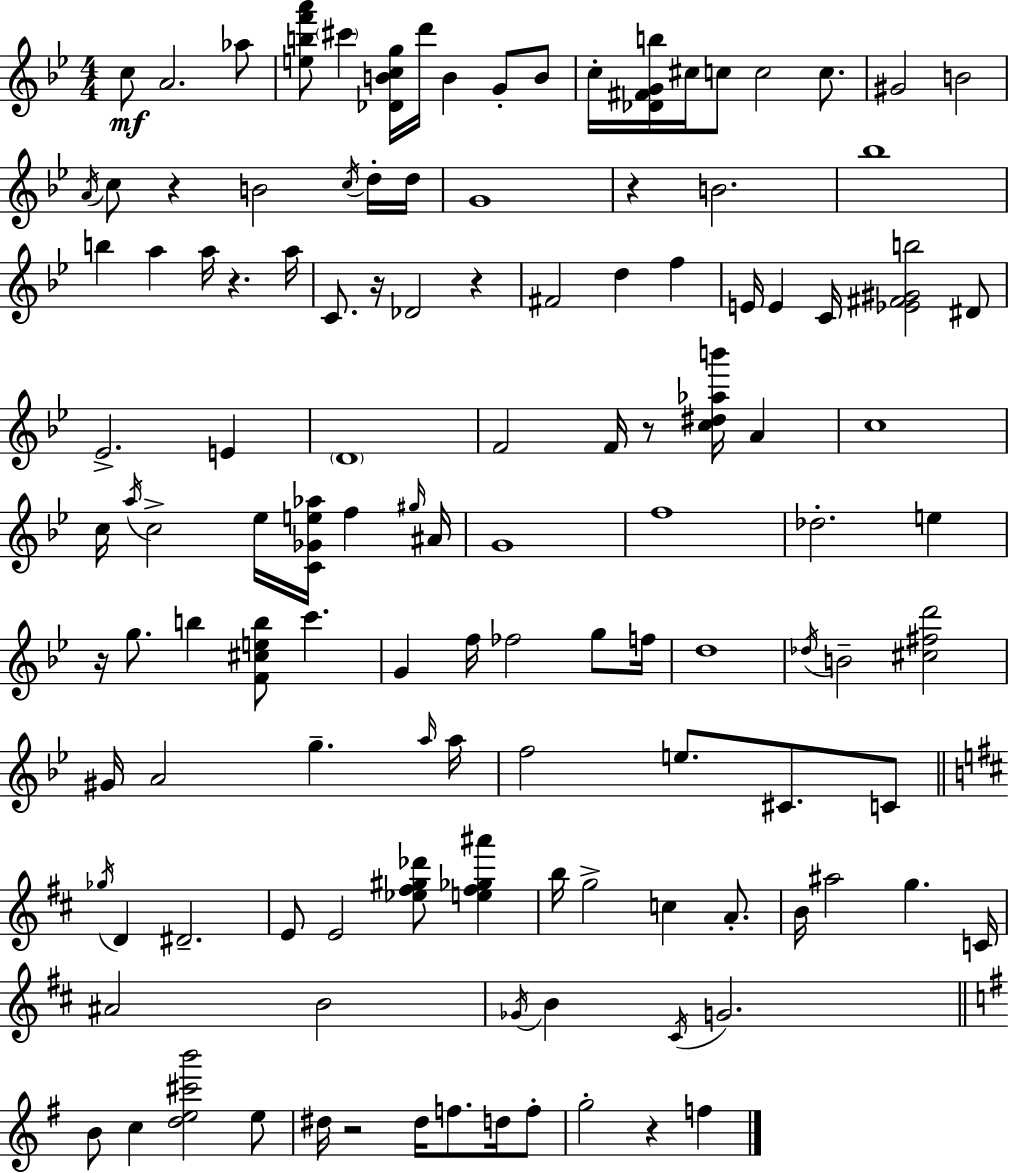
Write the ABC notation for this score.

X:1
T:
M:4/4
L:1/8
K:Gm
!mf!c A6 _a | [=e=bf'a'] ^c'2 [_D=B=cg]/2 =d'/2 =B2 .G =B | .c/2 [_D^FG=b]/2 ^c/2 =c =c4 =c3/2 | ^G4 =B4 |
{/A/2} c z2 =B4 {/c/2} .d/2 d/2 | G8 | z2 =B6 | b8 |
=b2 a2 a/2 z3 a/2 | C3/2 z/2 _D4 z2 | ^F4 d2 =f2 | =E/2 =E2 C/2 [_E^F^G=b]4 ^D |
!accent!E6 =E2 | D8 | F4 F/2 z [c^d_a=b']/2 =A2 | c8 |
c/2 {/a/2} !accent!c4 e/2 [C_G=e_a]/2 f2 {^g/2} ^A/2 | G8 | f8 | ._d6 =e2 |
z/2 g3/2 =b2 [F^c=e=b] =c'3 | G2 f/2 _f4 g =f/2 | d8 | {/_d/2} !tenuto!=B4 [^c^f=d']4 |
^G/2 A4 !tenuto!=g3 {a/2} a/2 | f4 =e3/2 ^C3/2 =C ||
K:Bm
{/_g/2} D2 !tenuto!^D6 | E E4 [_ef^g_d'] [=ef_g^a']2 | b/2 !accent!g4 =c2 .A3/2 | B/2 ^a4 g3 =C/2 |
^A4 B4 | {/_G/2} B2 {/C/2} =G6 ||
K:Em
B c2 [de^c'b']4 e | ^d/2 z4 ^d/2 =f3/2 =d/2 .=f | .g4 z2 =f2 |]